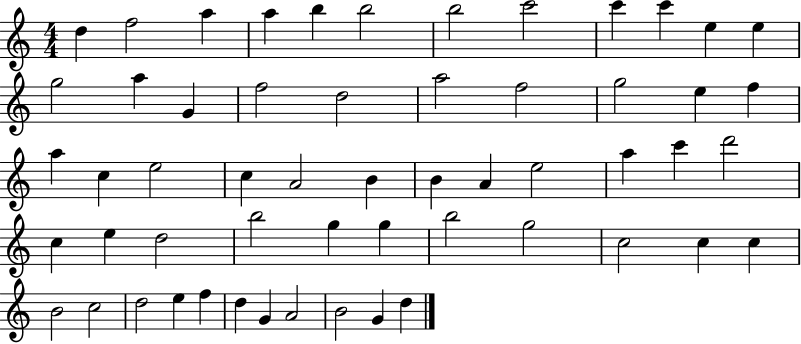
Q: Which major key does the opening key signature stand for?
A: C major